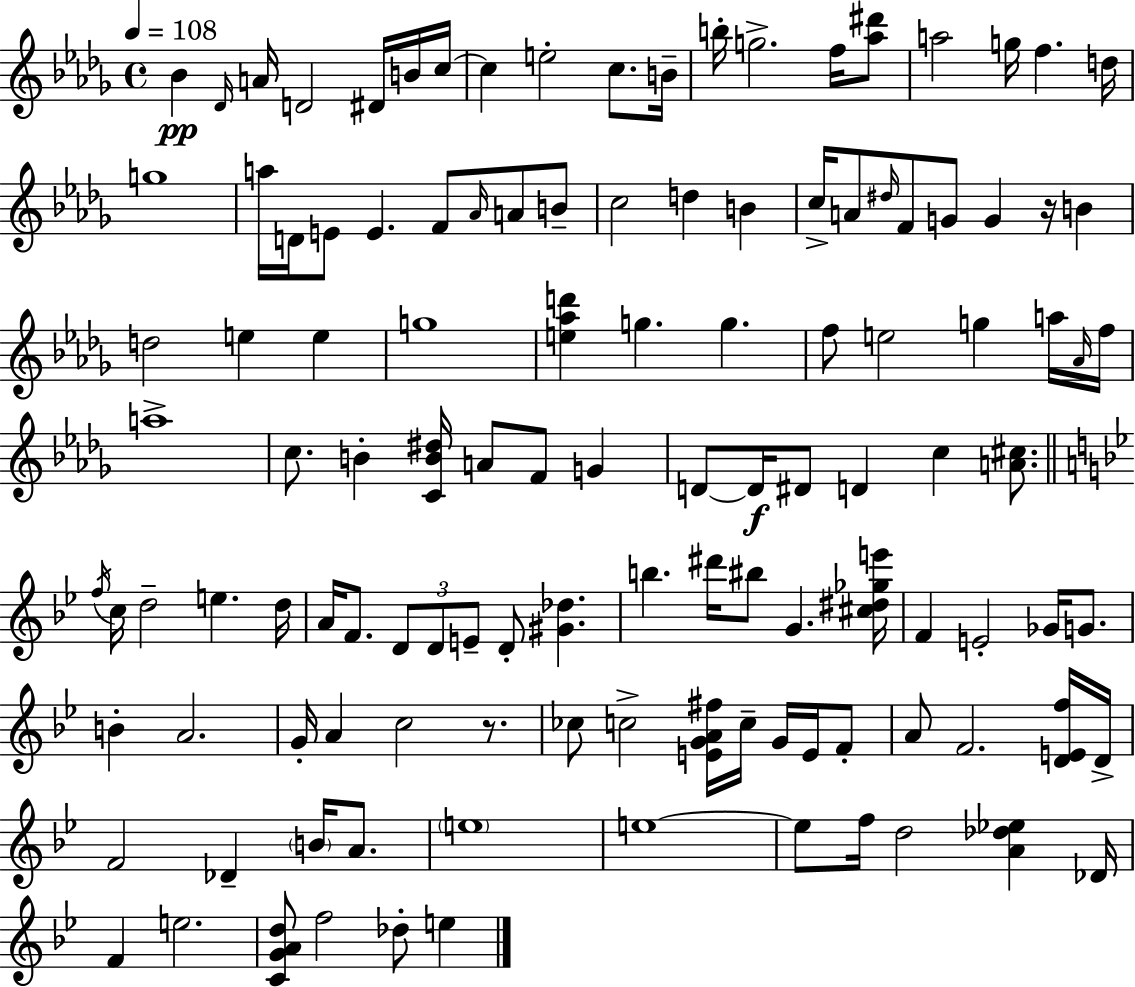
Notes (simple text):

Bb4/q {Db4/s} A4/s D4/h D#4/s B4/s C5/s C5/q E5/h C5/e. B4/s B5/s G5/h. F5/s [Ab5,D#6]/e A5/h G5/s F5/q. D5/s G5/w A5/s D4/s E4/e E4/q. F4/e {Ab4/s} A4/e B4/e C5/h D5/q B4/q C5/s A4/e {D#5/s} F4/e G4/e G4/q R/s B4/q D5/h E5/q E5/q G5/w [E5,Ab5,D6]/q G5/q. G5/q. F5/e E5/h G5/q A5/s {Ab4/s} F5/s A5/w C5/e. B4/q [C4,B4,D#5]/s A4/e F4/e G4/q D4/e D4/s D#4/e D4/q C5/q [A4,C#5]/e. {F5/s} C5/s D5/h E5/q. D5/s A4/s F4/e. 3(D4/e D4/e E4/e) D4/e [G#4,Db5]/q. B5/q. D#6/s B#5/e G4/q. [C#5,D#5,Gb5,E6]/s F4/q E4/h Gb4/s G4/e. B4/q A4/h. G4/s A4/q C5/h R/e. Cb5/e C5/h [E4,G4,A4,F#5]/s C5/s G4/s E4/s F4/e A4/e F4/h. [D4,E4,F5]/s D4/s F4/h Db4/q B4/s A4/e. E5/w E5/w E5/e F5/s D5/h [A4,Db5,Eb5]/q Db4/s F4/q E5/h. [C4,G4,A4,D5]/e F5/h Db5/e E5/q